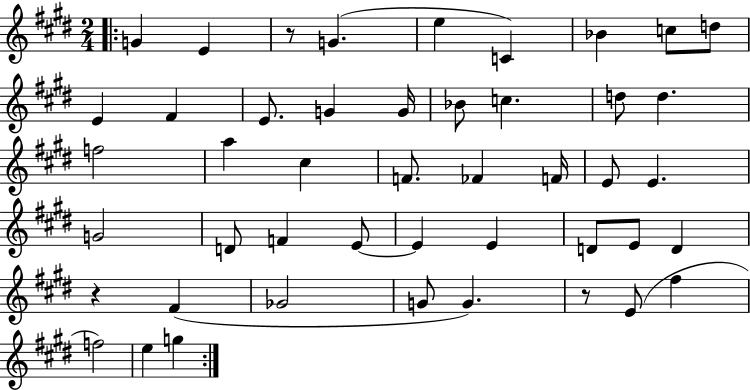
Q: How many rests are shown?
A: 3